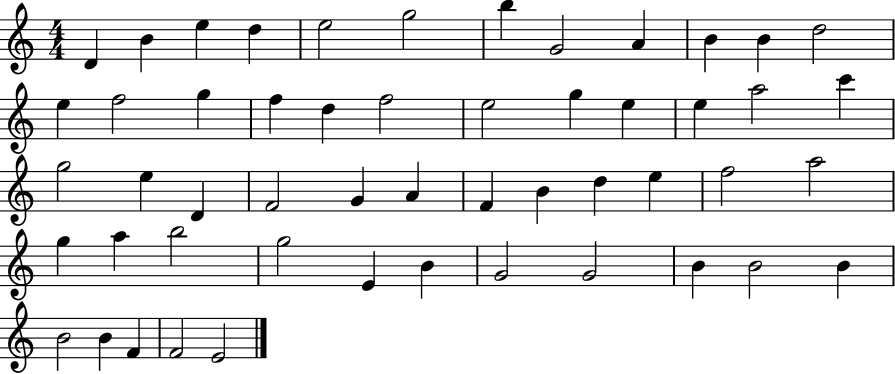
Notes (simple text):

D4/q B4/q E5/q D5/q E5/h G5/h B5/q G4/h A4/q B4/q B4/q D5/h E5/q F5/h G5/q F5/q D5/q F5/h E5/h G5/q E5/q E5/q A5/h C6/q G5/h E5/q D4/q F4/h G4/q A4/q F4/q B4/q D5/q E5/q F5/h A5/h G5/q A5/q B5/h G5/h E4/q B4/q G4/h G4/h B4/q B4/h B4/q B4/h B4/q F4/q F4/h E4/h